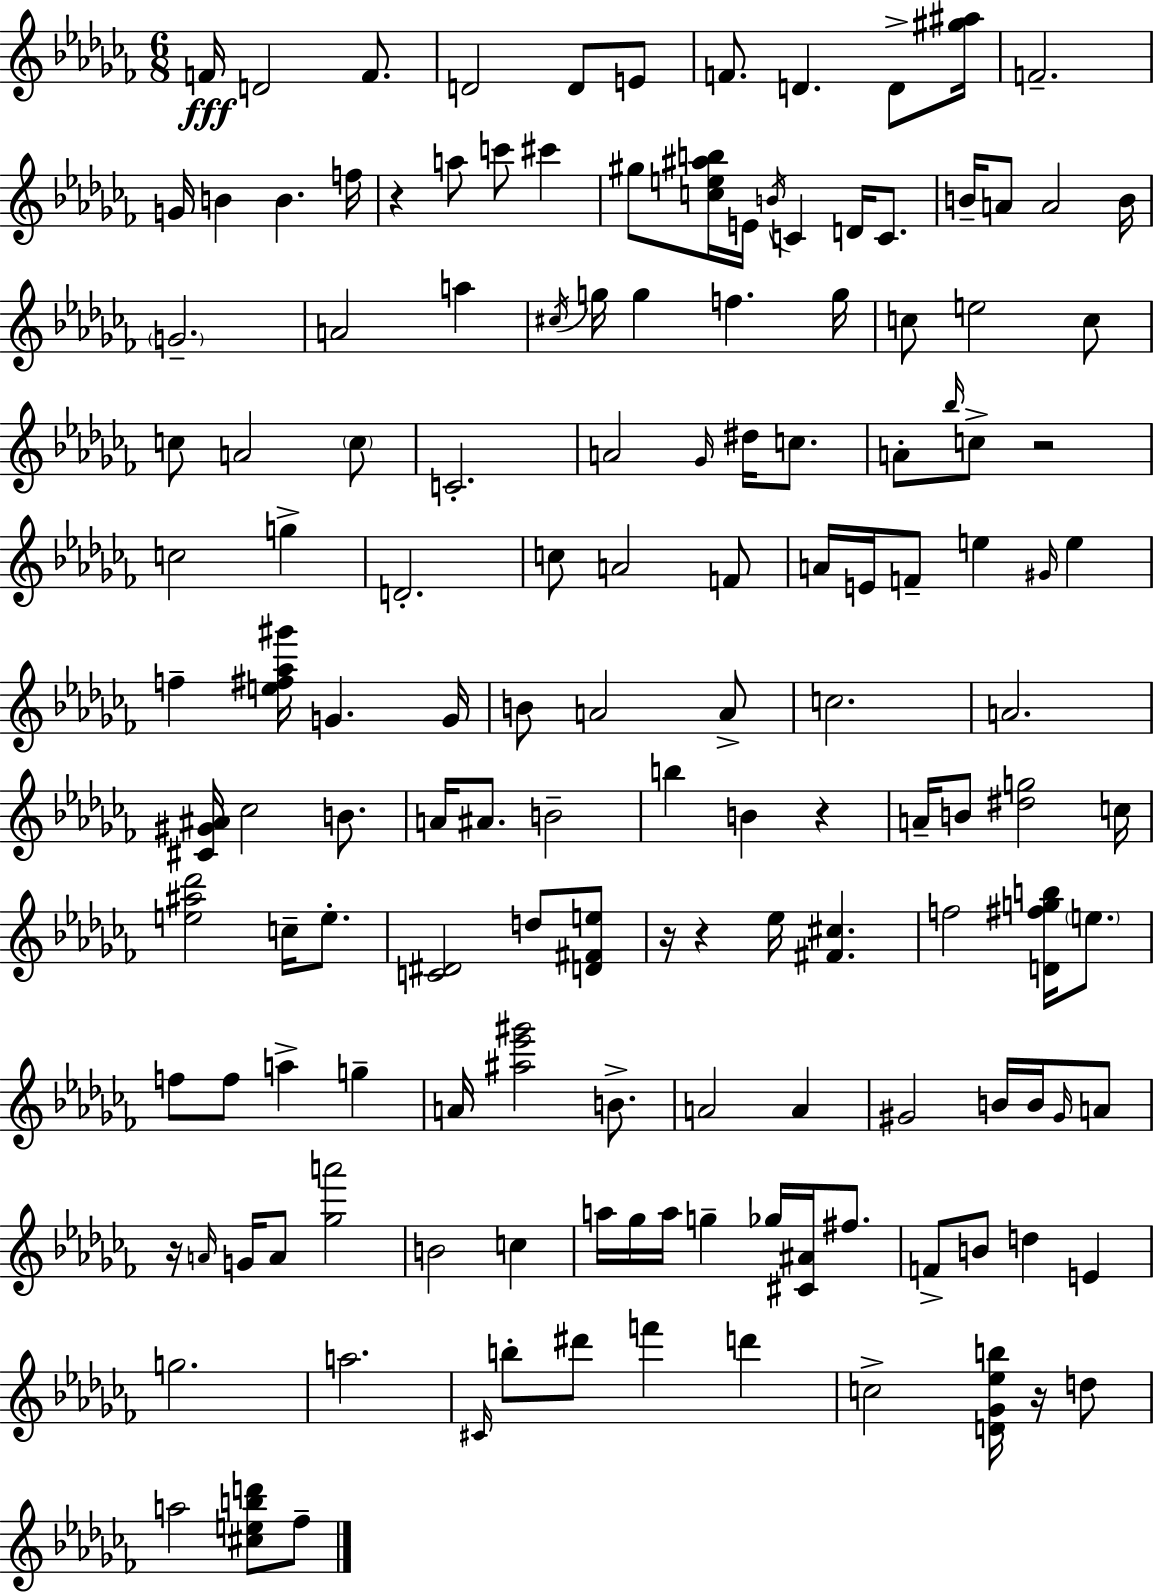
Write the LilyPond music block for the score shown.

{
  \clef treble
  \numericTimeSignature
  \time 6/8
  \key aes \minor
  f'16\fff d'2 f'8. | d'2 d'8 e'8 | f'8. d'4. d'8-> <gis'' ais''>16 | f'2.-- | \break g'16 b'4 b'4. f''16 | r4 a''8 c'''8 cis'''4 | gis''8 <c'' e'' ais'' b''>16 e'16 \acciaccatura { b'16 } c'4 d'16 c'8. | b'16-- a'8 a'2 b'16 | \break \parenthesize g'2.-- | a'2 a''4 | \acciaccatura { cis''16 } g''16 g''4 f''4. g''16 | c''8 e''2 c''8 | \break c''8 a'2 \parenthesize c''8 | c'2.-. | a'2 \grace { ges'16 } dis''16 c''8. | a'8-. \grace { bes''16 } c''8-> r2 | \break c''2 g''4-> | d'2.-. | c''8 a'2 f'8 | a'16 e'16 f'8-- e''4 \grace { gis'16 } e''4 | \break f''4-- <e'' fis'' aes'' gis'''>16 g'4. g'16 | b'8 a'2 a'8-> | c''2. | a'2. | \break <cis' gis' ais'>16 ces''2 b'8. | a'16 ais'8. b'2-- | b''4 b'4 r4 | a'16-- b'8 <dis'' g''>2 c''16 | \break <e'' ais'' des'''>2 c''16-- e''8.-. | <c' dis'>2 d''8 <d' fis' e''>8 | r16 r4 ees''16 <fis' cis''>4. | f''2 <d' fis'' g'' b''>16 \parenthesize e''8. | \break f''8 f''8 a''4-> g''4-- | a'16 <ais'' ees''' gis'''>2 b'8.-> | a'2 a'4 | gis'2 b'16 b'16 \grace { gis'16 } a'8 | \break r16 \grace { a'16 } g'16 a'8 <ges'' a'''>2 | b'2 c''4 | a''16 ges''16 a''16 g''4-- ges''16 <cis' ais'>16 fis''8. | f'8-> b'8 d''4 e'4 | \break g''2. | a''2. | \grace { cis'16 } b''8-. dis'''8 f'''4 d'''4 | c''2-> <d' ges' ees'' b''>16 r16 d''8 | \break a''2 <cis'' e'' b'' d'''>8 fes''8-- | \bar "|."
}